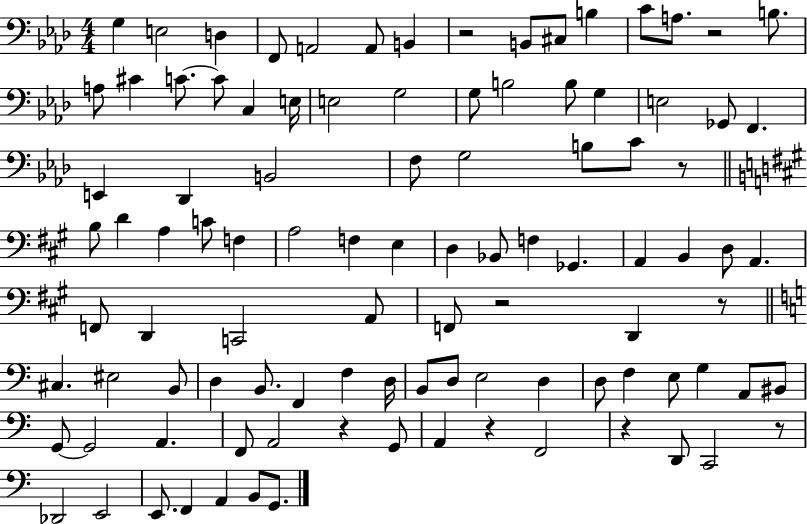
G3/q E3/h D3/q F2/e A2/h A2/e B2/q R/h B2/e C#3/e B3/q C4/e A3/e. R/h B3/e. A3/e C#4/q C4/e. C4/e C3/q E3/s E3/h G3/h G3/e B3/h B3/e G3/q E3/h Gb2/e F2/q. E2/q Db2/q B2/h F3/e G3/h B3/e C4/e R/e B3/e D4/q A3/q C4/e F3/q A3/h F3/q E3/q D3/q Bb2/e F3/q Gb2/q. A2/q B2/q D3/e A2/q. F2/e D2/q C2/h A2/e F2/e R/h D2/q R/e C#3/q. E#3/h B2/e D3/q B2/e. F2/q F3/q D3/s B2/e D3/e E3/h D3/q D3/e F3/q E3/e G3/q A2/e B#2/e G2/e G2/h A2/q. F2/e A2/h R/q G2/e A2/q R/q F2/h R/q D2/e C2/h R/e Db2/h E2/h E2/e. F2/q A2/q B2/e G2/e.